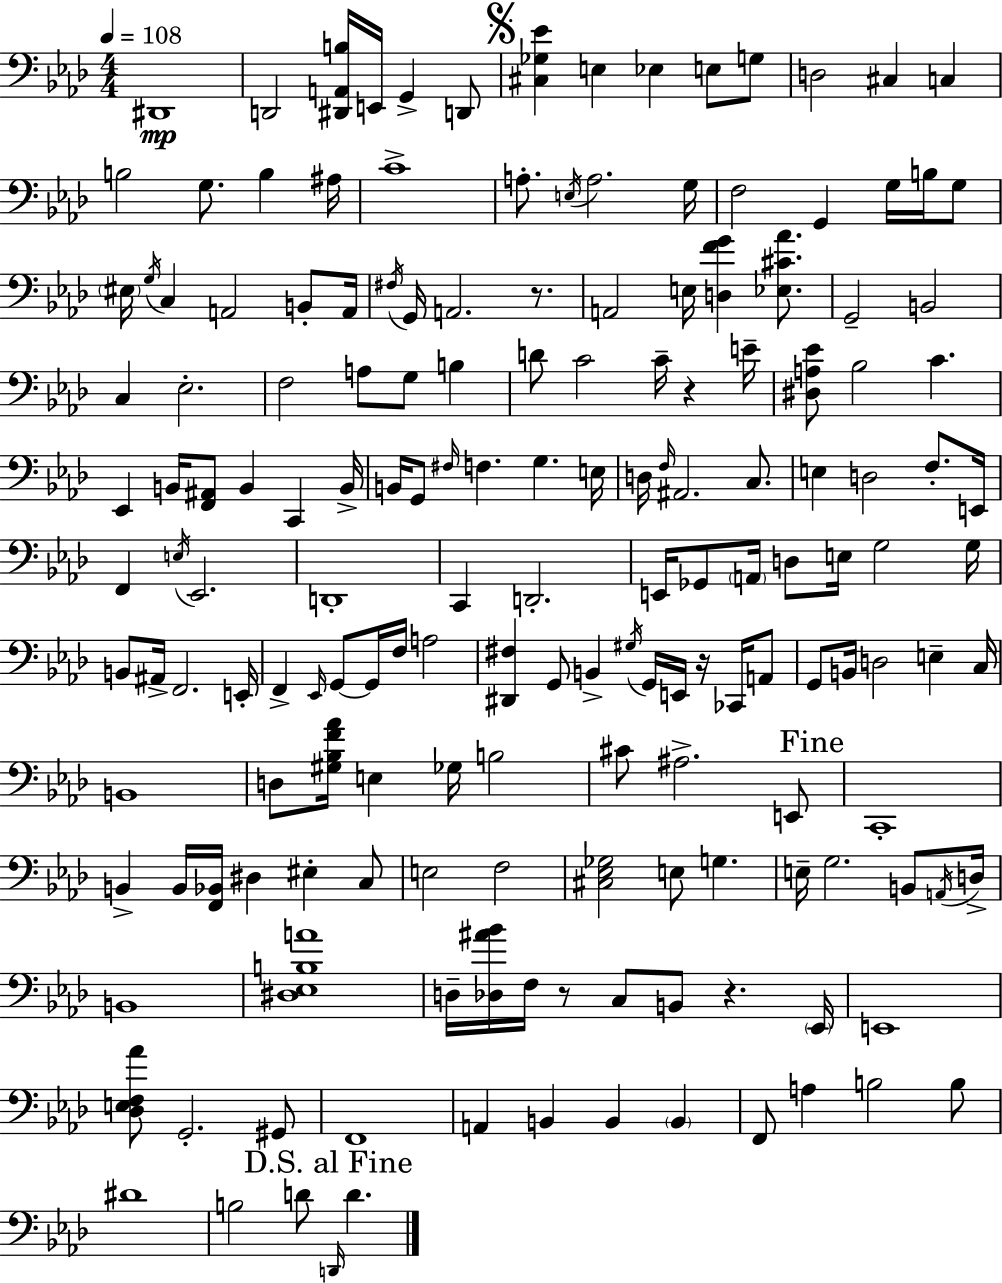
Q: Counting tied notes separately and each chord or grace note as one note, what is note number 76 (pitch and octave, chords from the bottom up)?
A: E2